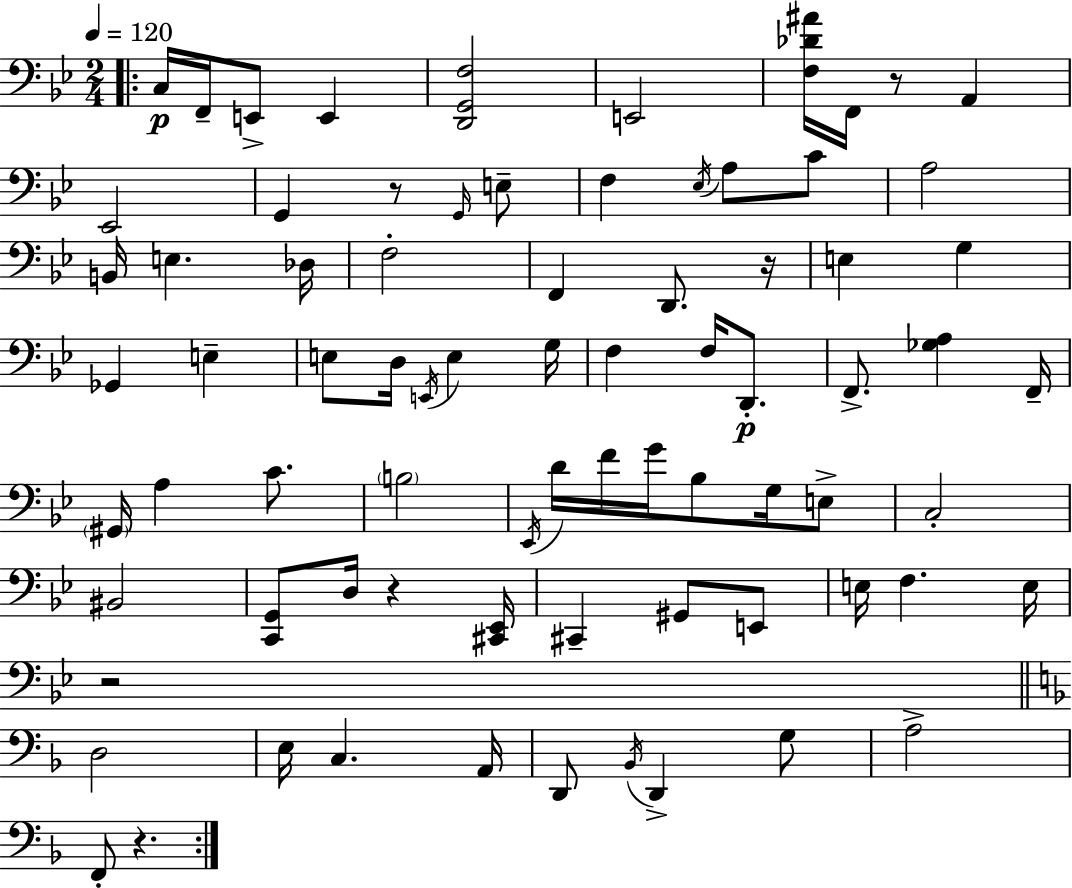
X:1
T:
M:2/4
L:1/8
Q:1/4=120
K:Bb clef=bass
|: !p!C,/2 !tenuto!F,,/2 !accent!=E,, =E,,2 | [D,,G,,F,]4 | =E,,4 | [F,_D^A]/2 F,,/2 z =A,,2 |
E,,4 | G,,2 z {G,,/2} !tenuto!=E, | F,2 {/E,/2} A, C | A,4 |
=B,,/2 =E,3 _D,/2 | .F,4 | F,,2 D,,3/2 z/2 | =E,2 G,2 |
_G,,2 !tenuto!=E,2 | =E, D,/2 {/=E,,/2} =E,2 G,/2 | F,2 F,/2 !p!.D,,3/2 | !accent!F,,3/2 [_G,A,]2 !tenuto!F,,/2 |
^G,,/2 A,2 C3/2 | =B,4 | {/E,,/2} D/2 F/2 G/2 B, G,/2 !accent!=E, | .C,4 |
^B,,4 | [C,,G,,] D,/2 z2 [^C,,E,,]/2 | !tenuto!^C,,2 ^G,, =E,, | =E,/2 F,3 =E,/2 |
z4 ||
K:Dm clef=bass
D,4 | E,/2 C,3 A,,/2 | D,, {/B,,/2} !accent!D,,2 G, | !accent!A,4 |
.F,, z3 :|